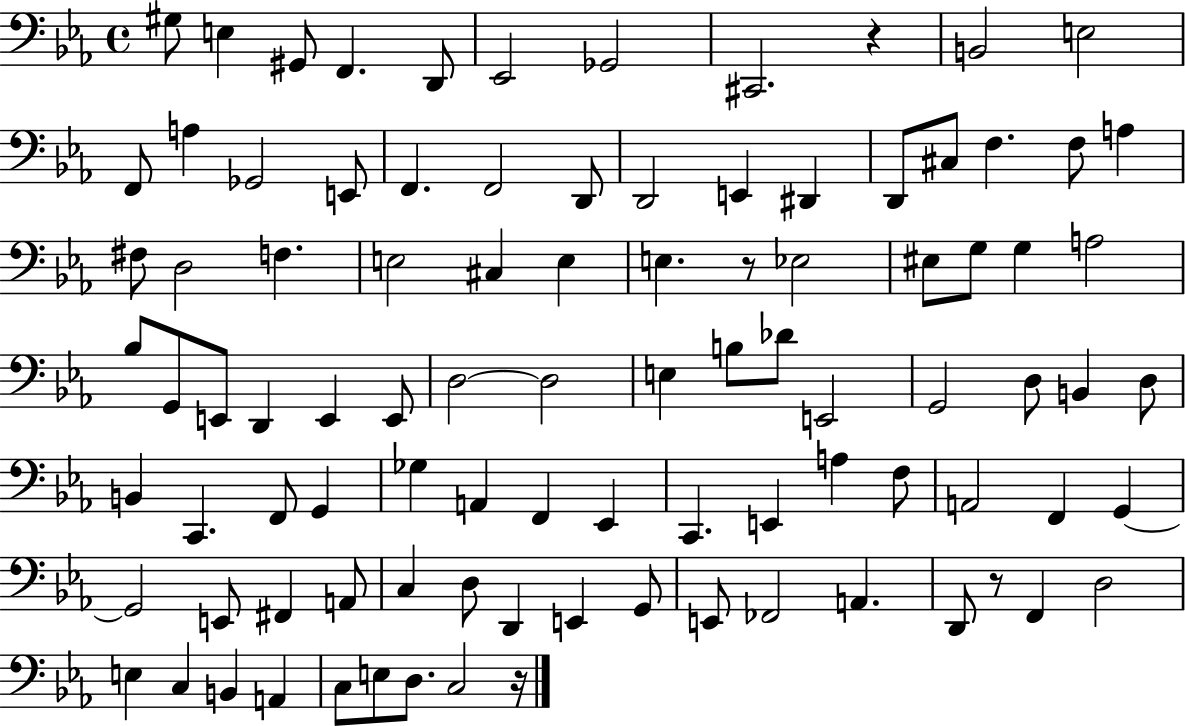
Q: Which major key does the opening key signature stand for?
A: Eb major